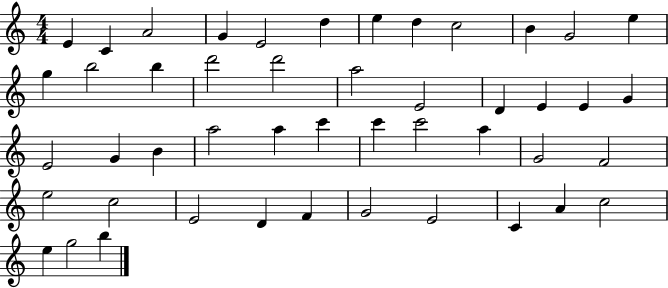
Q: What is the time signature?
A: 4/4